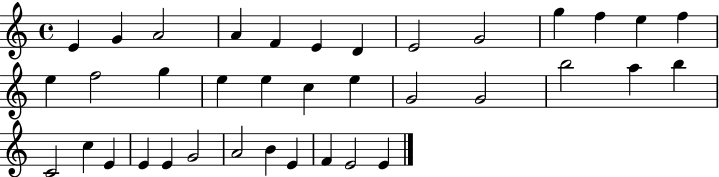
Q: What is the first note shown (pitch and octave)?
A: E4